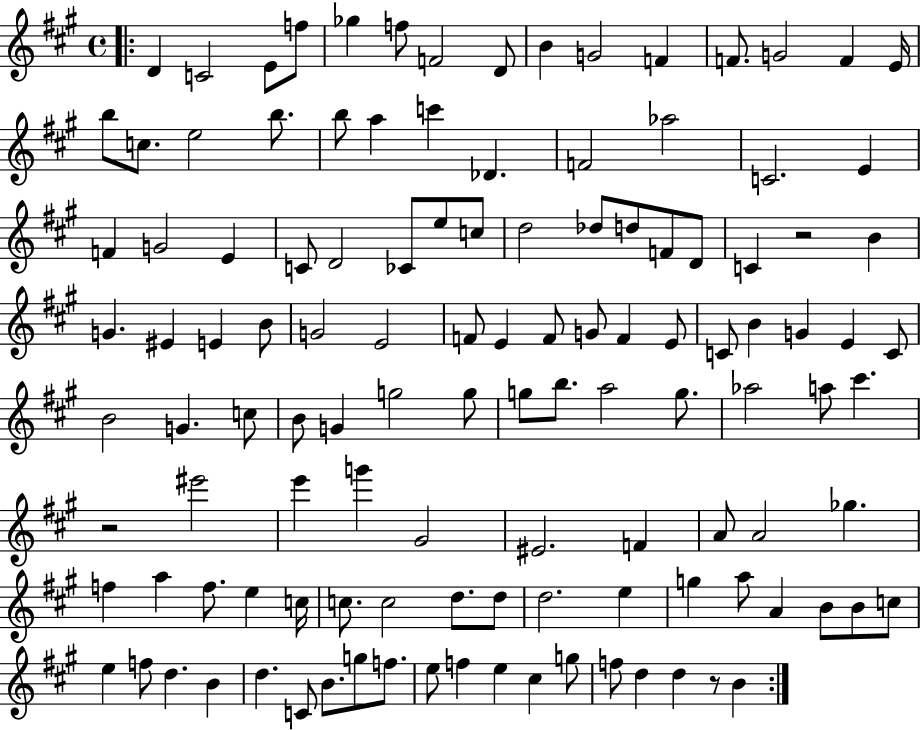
X:1
T:
M:C
L:1/8
K:A
|: D2 =C4 E =f | _g2 =f =F4 D | B2 =G4 =F2 | =F3/2 =G4 =F2 E/2 |
b =c3/2 e4 b3/2 | b a2 =c'2 _D3 | =F4 _a4 | =C6 E2 |
=F2 =G4 E2 | =C D4 _C e =c | d4 _d =d =F =D | =C2 z4 B2 |
=G3 ^E2 =E2 B | =G4 E4 | =F E2 =F =G =F2 E | =C B2 =G2 E2 =C |
B4 =G3 =c | B =G2 =g4 =g | =g b3/2 a4 =g3/2 | _a4 =a c'3 |
z4 ^e'4 | e'2 =g'2 ^G4 | ^E6 =F2 | A A4 _g3 |
=f2 a2 =f3/2 e2 =c/2 | =c3/2 =c4 d3/2 d | d6 e2 | =g2 a A2 B B =c |
e2 =f d3 B2 | d3 =C B3/2 =g =f3/2 | e =f2 e2 c2 =g | =f d2 d2 z B2 :|